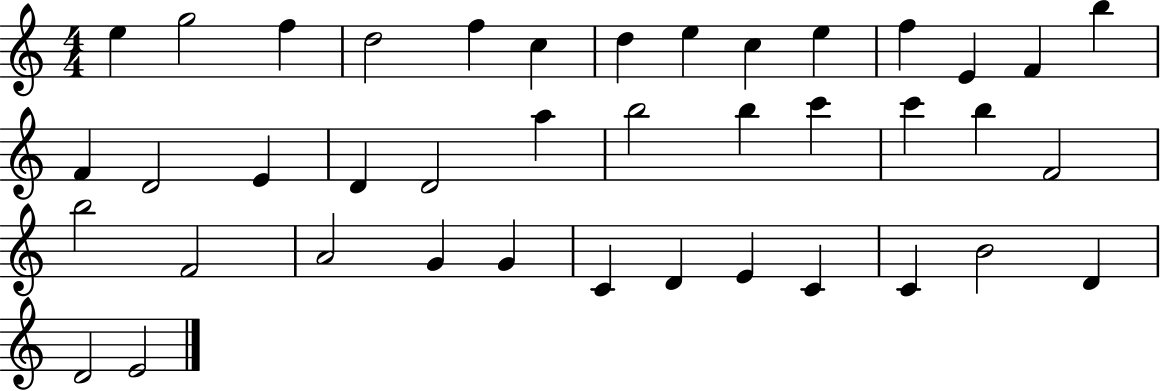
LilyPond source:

{
  \clef treble
  \numericTimeSignature
  \time 4/4
  \key c \major
  e''4 g''2 f''4 | d''2 f''4 c''4 | d''4 e''4 c''4 e''4 | f''4 e'4 f'4 b''4 | \break f'4 d'2 e'4 | d'4 d'2 a''4 | b''2 b''4 c'''4 | c'''4 b''4 f'2 | \break b''2 f'2 | a'2 g'4 g'4 | c'4 d'4 e'4 c'4 | c'4 b'2 d'4 | \break d'2 e'2 | \bar "|."
}